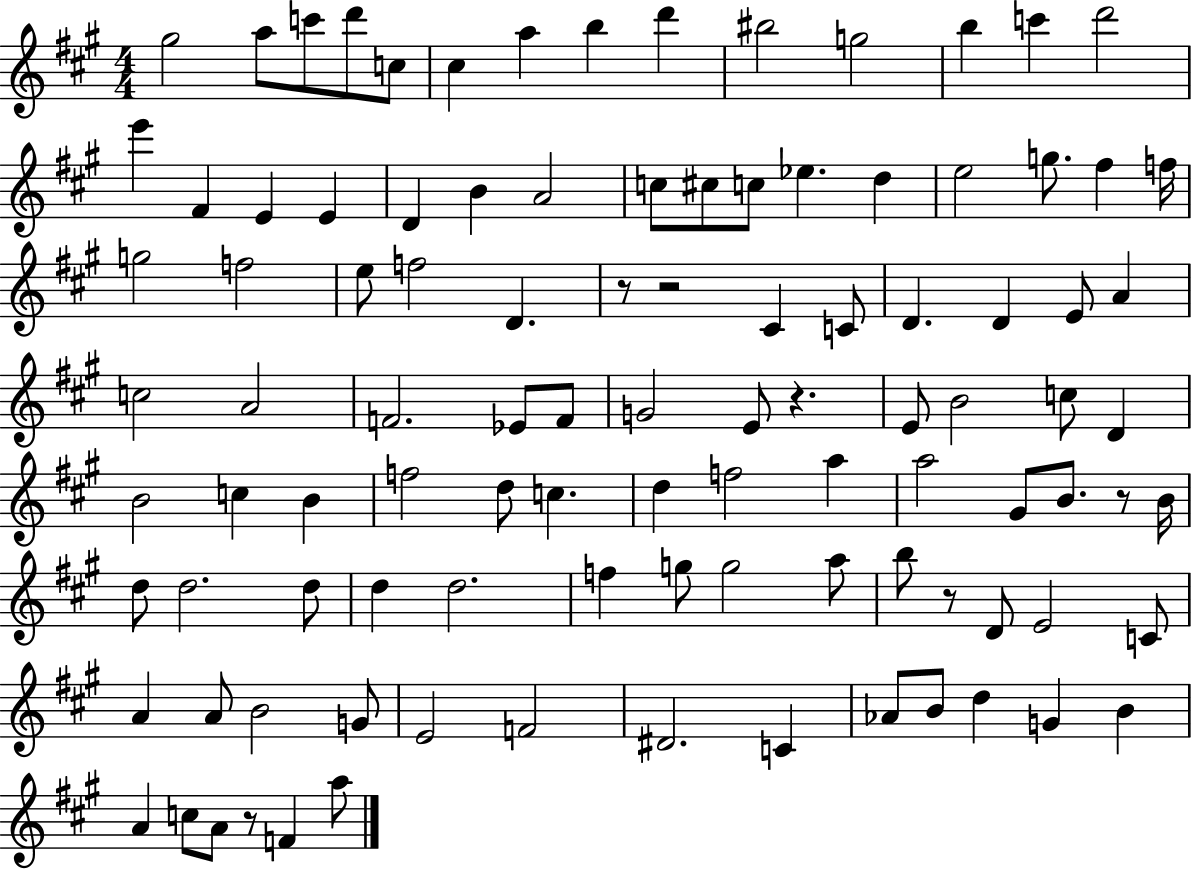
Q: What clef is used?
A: treble